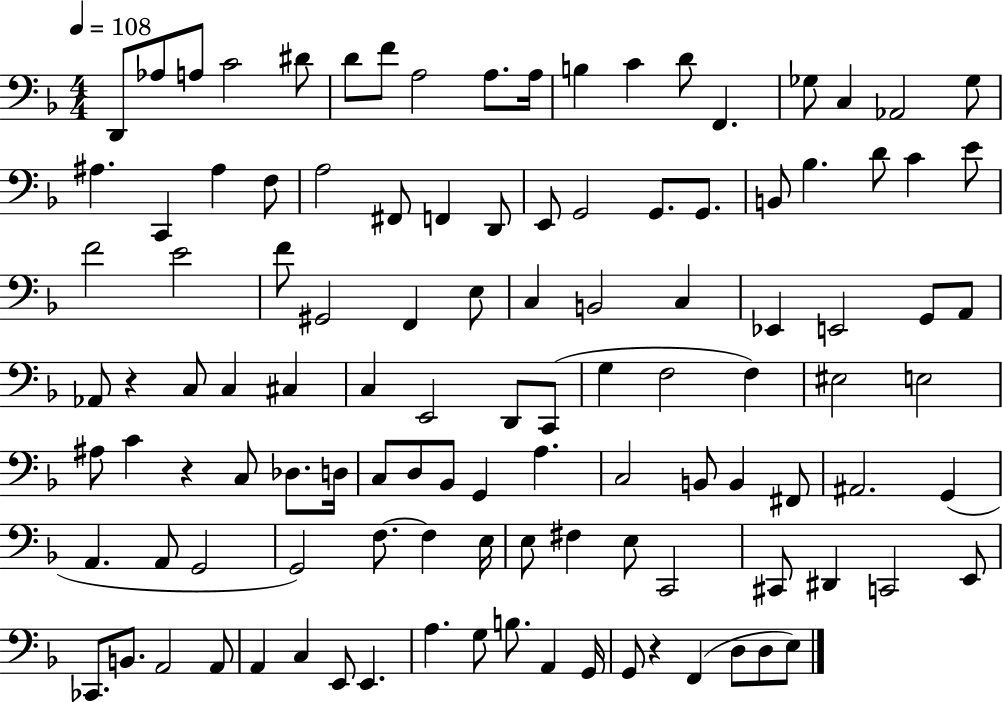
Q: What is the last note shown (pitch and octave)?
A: E3